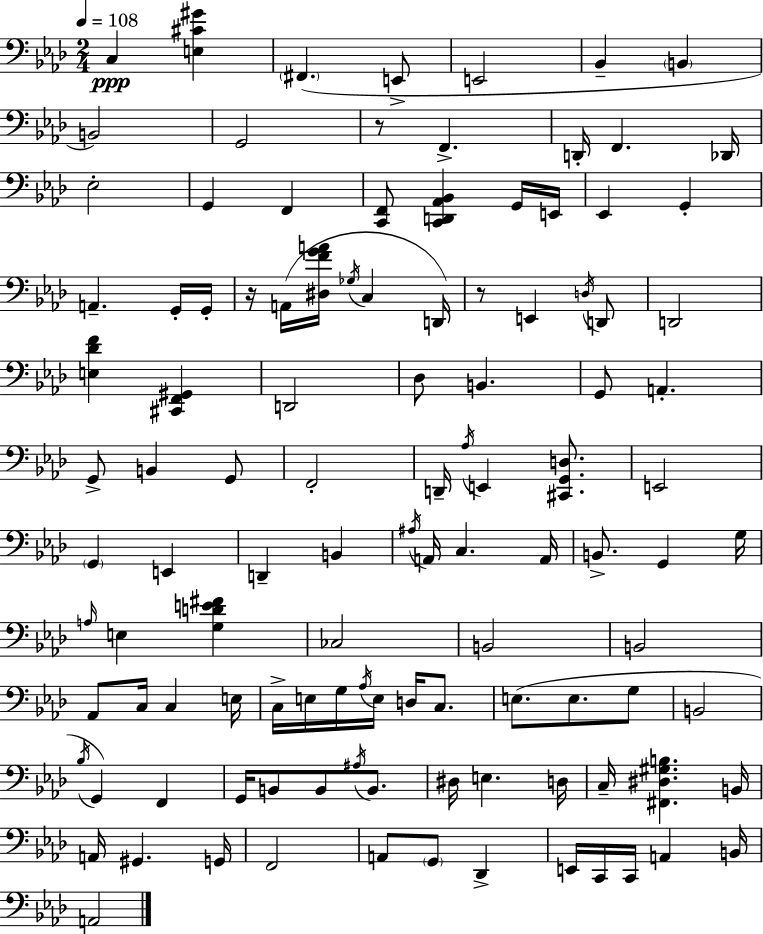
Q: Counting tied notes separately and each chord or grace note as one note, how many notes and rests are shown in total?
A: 112